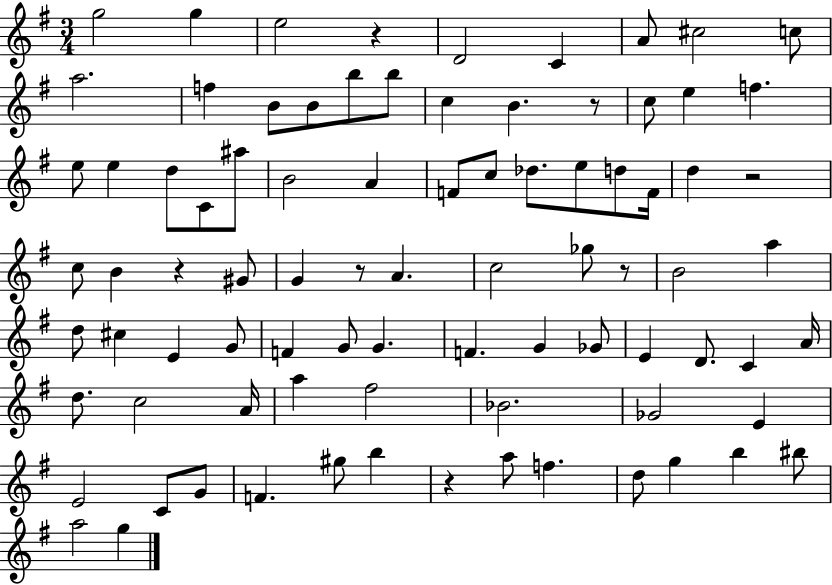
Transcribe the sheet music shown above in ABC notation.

X:1
T:
M:3/4
L:1/8
K:G
g4 g2 | e4 z2 | D4 C2 | A ^c4 =c |
a6 | =f2 B B b b | c2 B3 z | c e2 =f3 |
e e2 d C ^a | B4 A2 | =F c _d3/2 e =d =F/2 | d2 z4 |
c B2 z2 ^G | G2 z A3 | c4 _g z | B4 a2 |
d ^c2 E2 G | =F2 G G3 | =F3 G2 _G | E2 D3/2 C2 A/2 |
d3/2 c4 A/2 | a2 f4 | _B6 | _G4 E2 |
E4 C G | =F3 ^g b2 | z2 a =f3 | d g2 b2 ^b |
a4 g2 |]